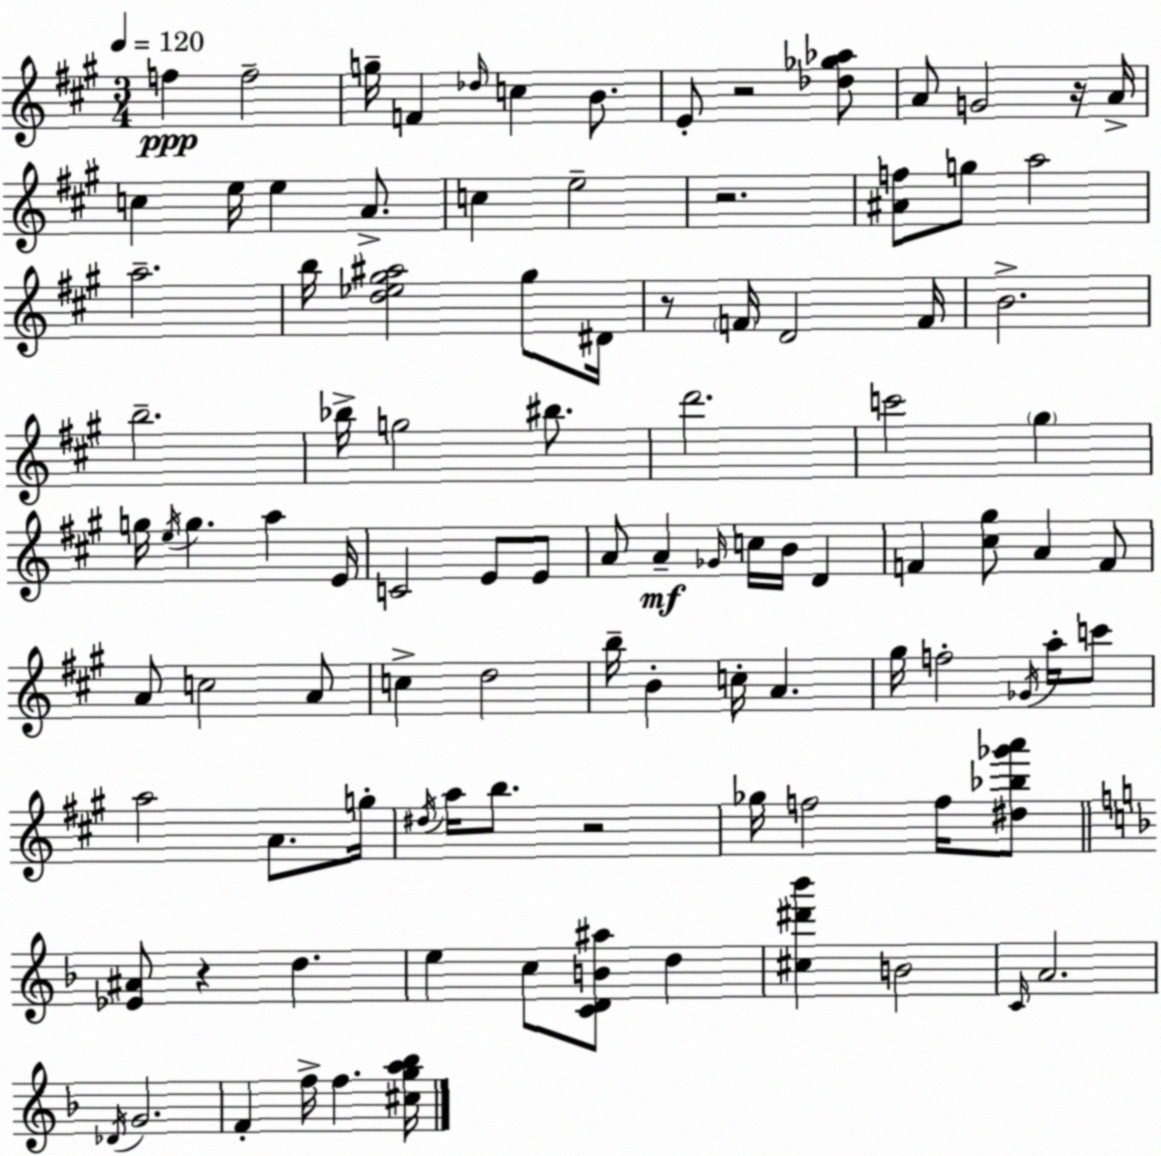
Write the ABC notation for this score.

X:1
T:
M:3/4
L:1/8
Q:1/4=120
K:A
!ppp!=f2 !tenuto!=f4 | !tenuto!=g/2 =F2 {_d/2} =c2 B3/2 | .E z4 [_d_g_a] | A =G4 z/2 !accent!A/2 |
=c2 e/2 e2 !accent!A3/2 | =c2 !tenuto!e4 | z6 | [^A=f] =g =a4 |
!tenuto!a6 | b/2 [d_eg^a]4 g ^D/2 | z =F/2 D4 =F/2 | !accent!B6 |
!tenuto!b6 | !accent!_b/2 =g4 ^b3/2 | d'6 | =c'4 g2 |
=g/2 {/e/2} =g3 a2 E/2 | =C4 E E | A !mf!!tenuto!A2 {_G/2} =c/2 B/2 D2 | =F2 [cg] A2 =F |
A =c4 A | !accent!=c2 d4 | !tenuto!b/2 .B2 .=c/2 A3 | g/2 .=f4 {/_G/2} .a/2 =c' |
a4 A3/2 .=g/2 | {/^d/2} a/2 b3/2 z4 | _g/2 =f4 =f/2 [^d_b_g'a'] ||
K:F
[_E^A] z2 d3 | e2 c [CD=B^a] d2 | [^c^d'b']2 =B4 | {C/2} A6 |
{/_D/2} G6 | .F2 !accent!f/2 f3 [^cgab]/2 |]